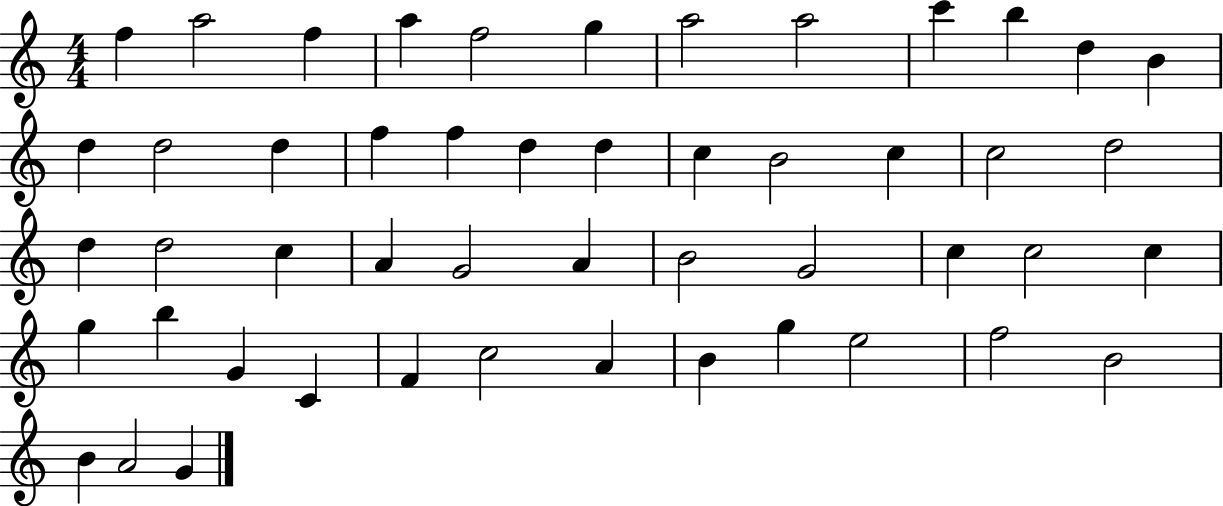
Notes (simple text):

F5/q A5/h F5/q A5/q F5/h G5/q A5/h A5/h C6/q B5/q D5/q B4/q D5/q D5/h D5/q F5/q F5/q D5/q D5/q C5/q B4/h C5/q C5/h D5/h D5/q D5/h C5/q A4/q G4/h A4/q B4/h G4/h C5/q C5/h C5/q G5/q B5/q G4/q C4/q F4/q C5/h A4/q B4/q G5/q E5/h F5/h B4/h B4/q A4/h G4/q